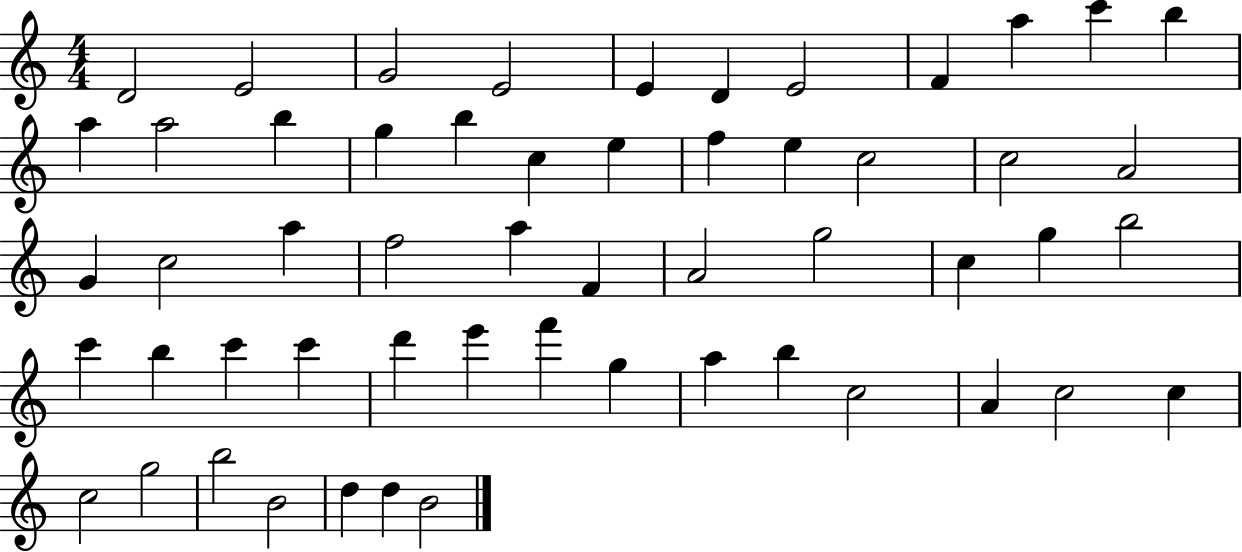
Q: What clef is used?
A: treble